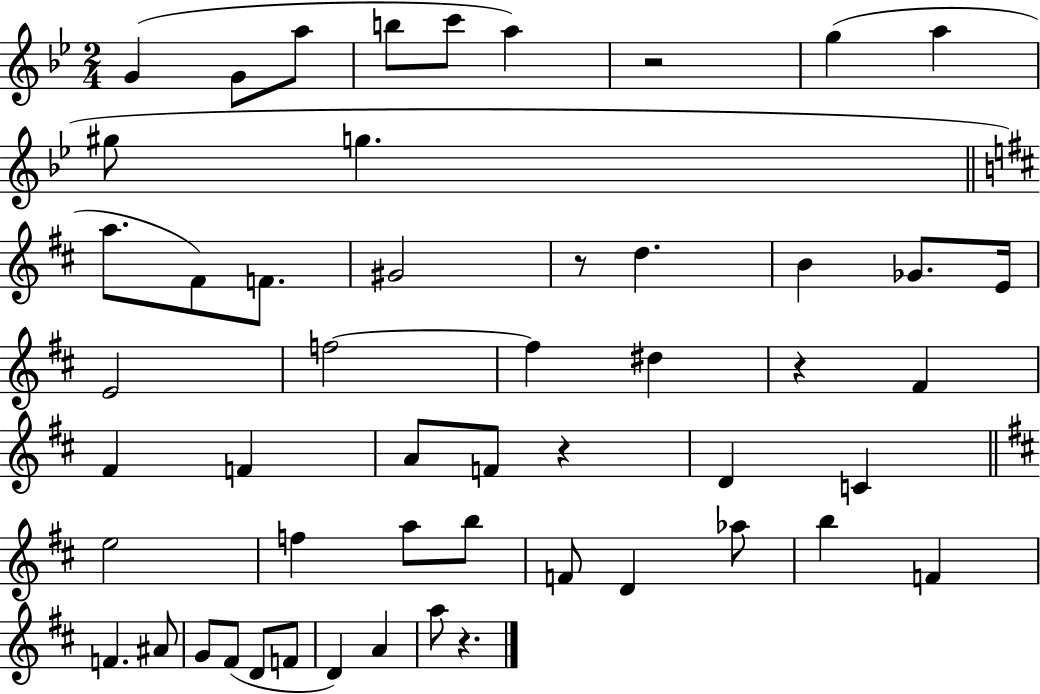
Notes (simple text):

G4/q G4/e A5/e B5/e C6/e A5/q R/h G5/q A5/q G#5/e G5/q. A5/e. F#4/e F4/e. G#4/h R/e D5/q. B4/q Gb4/e. E4/s E4/h F5/h F5/q D#5/q R/q F#4/q F#4/q F4/q A4/e F4/e R/q D4/q C4/q E5/h F5/q A5/e B5/e F4/e D4/q Ab5/e B5/q F4/q F4/q. A#4/e G4/e F#4/e D4/e F4/e D4/q A4/q A5/e R/q.